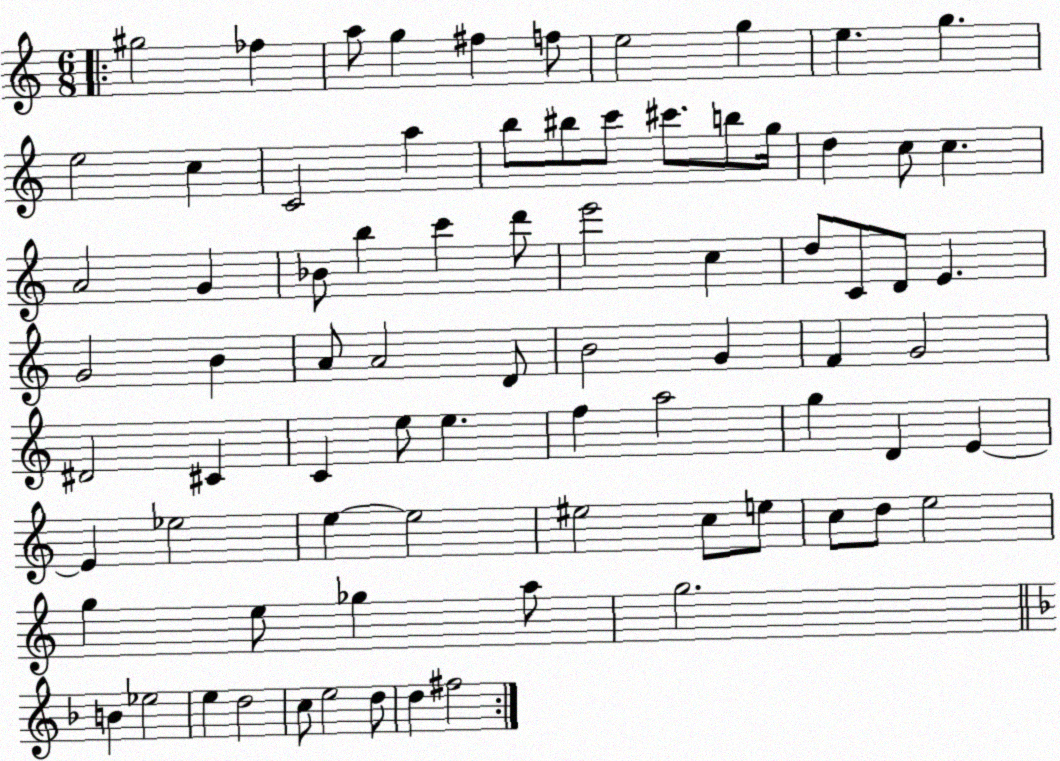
X:1
T:
M:6/8
L:1/8
K:C
|: ^g4 _f2 | a g2 ^f2 =f | e4 g2 | e3 g3 |
e4 c2 | C4 a2 | b ^b c' ^c'3/2 =b g/2 | d2 c c3 |
A4 G2 | _B =b2 c'2 d' | e'4 c2 | d C D E3 |
G4 B2 | A A4 D | B4 G2 | F2 G4 |
^D4 ^C2 | C2 e e3 | f2 a4 | g2 D2 E2- |
E2 _e4 | e2- e4 | ^e4 c =e | c d e4 |
g2 e _g2 a | g6 ||
K:F
=B2 _e4 | e2 d4 | c e4 d | d2 ^f4 :|